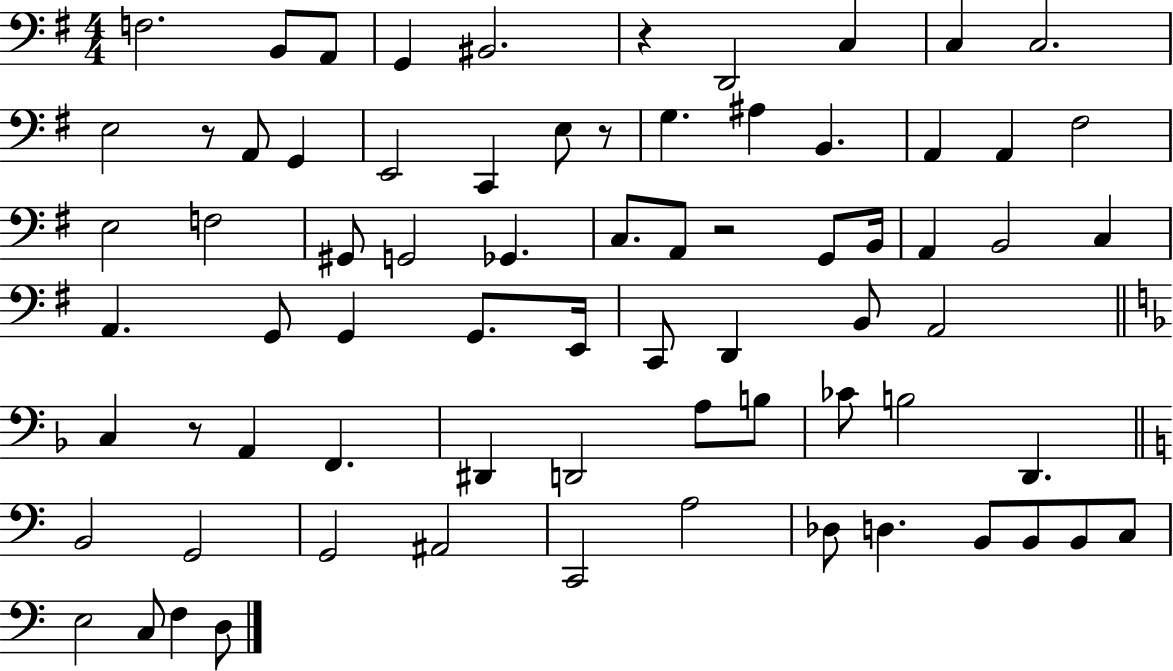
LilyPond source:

{
  \clef bass
  \numericTimeSignature
  \time 4/4
  \key g \major
  f2. b,8 a,8 | g,4 bis,2. | r4 d,2 c4 | c4 c2. | \break e2 r8 a,8 g,4 | e,2 c,4 e8 r8 | g4. ais4 b,4. | a,4 a,4 fis2 | \break e2 f2 | gis,8 g,2 ges,4. | c8. a,8 r2 g,8 b,16 | a,4 b,2 c4 | \break a,4. g,8 g,4 g,8. e,16 | c,8 d,4 b,8 a,2 | \bar "||" \break \key d \minor c4 r8 a,4 f,4. | dis,4 d,2 a8 b8 | ces'8 b2 d,4. | \bar "||" \break \key c \major b,2 g,2 | g,2 ais,2 | c,2 a2 | des8 d4. b,8 b,8 b,8 c8 | \break e2 c8 f4 d8 | \bar "|."
}